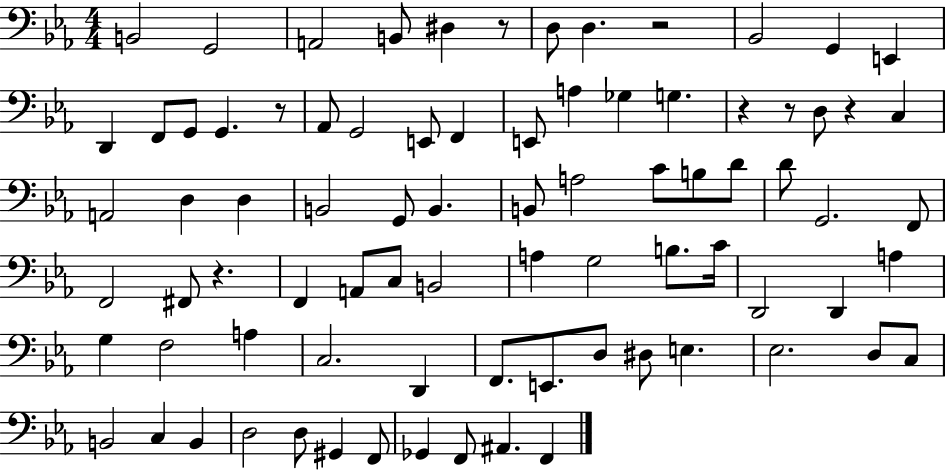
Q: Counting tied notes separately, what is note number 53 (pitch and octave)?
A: F3